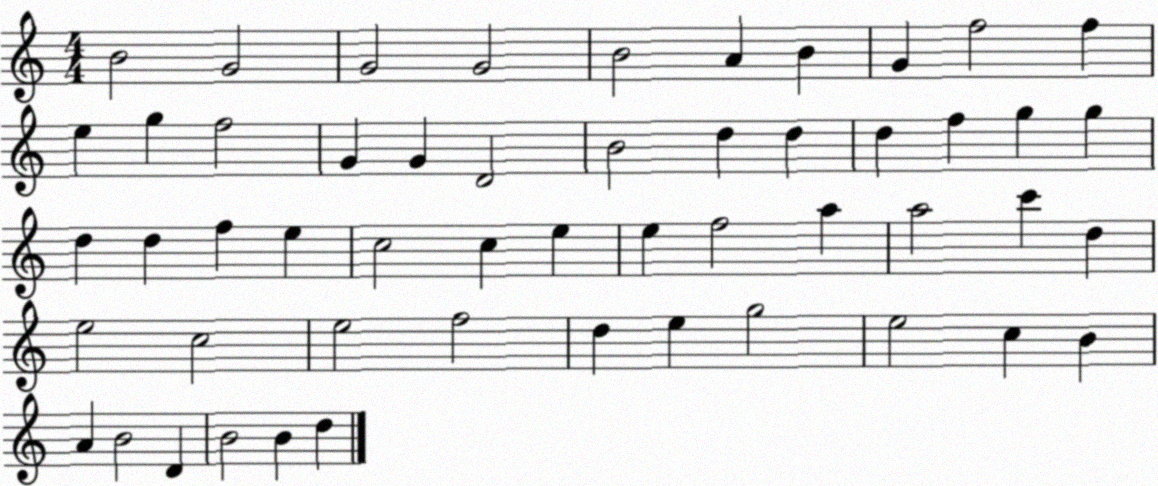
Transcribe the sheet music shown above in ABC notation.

X:1
T:
M:4/4
L:1/8
K:C
B4 G4 | G4 G4 | B4 A2 B2 | G2 f4 f2 |
e2 g2 f4 | G2 G2 D4 | B4 d2 d2 | d2 f2 g2 g2 |
d2 d2 f2 e2 | c4 c2 e2 | e2 f4 a2 | a4 c'2 d2 |
e4 c4 | e4 f4 | d2 e2 g4 | e4 c2 B2 |
A2 B4 D2 | B4 B2 d2 |]